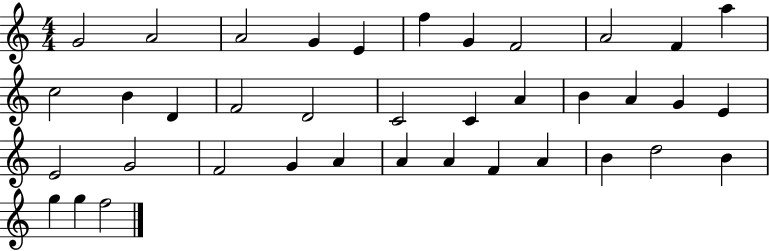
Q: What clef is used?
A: treble